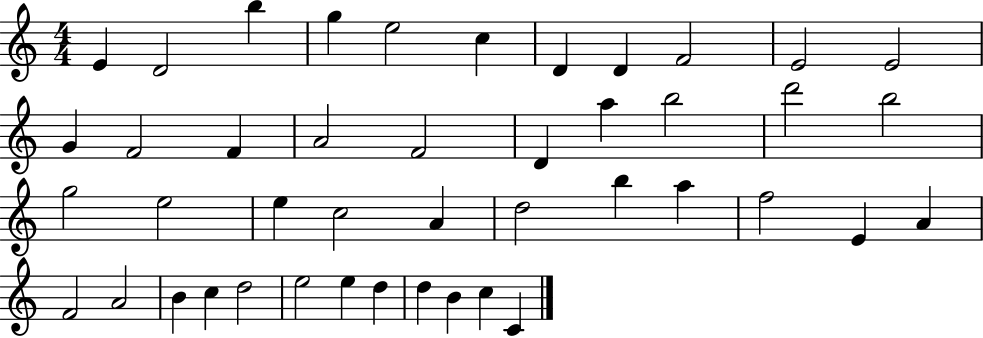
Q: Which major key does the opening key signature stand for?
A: C major